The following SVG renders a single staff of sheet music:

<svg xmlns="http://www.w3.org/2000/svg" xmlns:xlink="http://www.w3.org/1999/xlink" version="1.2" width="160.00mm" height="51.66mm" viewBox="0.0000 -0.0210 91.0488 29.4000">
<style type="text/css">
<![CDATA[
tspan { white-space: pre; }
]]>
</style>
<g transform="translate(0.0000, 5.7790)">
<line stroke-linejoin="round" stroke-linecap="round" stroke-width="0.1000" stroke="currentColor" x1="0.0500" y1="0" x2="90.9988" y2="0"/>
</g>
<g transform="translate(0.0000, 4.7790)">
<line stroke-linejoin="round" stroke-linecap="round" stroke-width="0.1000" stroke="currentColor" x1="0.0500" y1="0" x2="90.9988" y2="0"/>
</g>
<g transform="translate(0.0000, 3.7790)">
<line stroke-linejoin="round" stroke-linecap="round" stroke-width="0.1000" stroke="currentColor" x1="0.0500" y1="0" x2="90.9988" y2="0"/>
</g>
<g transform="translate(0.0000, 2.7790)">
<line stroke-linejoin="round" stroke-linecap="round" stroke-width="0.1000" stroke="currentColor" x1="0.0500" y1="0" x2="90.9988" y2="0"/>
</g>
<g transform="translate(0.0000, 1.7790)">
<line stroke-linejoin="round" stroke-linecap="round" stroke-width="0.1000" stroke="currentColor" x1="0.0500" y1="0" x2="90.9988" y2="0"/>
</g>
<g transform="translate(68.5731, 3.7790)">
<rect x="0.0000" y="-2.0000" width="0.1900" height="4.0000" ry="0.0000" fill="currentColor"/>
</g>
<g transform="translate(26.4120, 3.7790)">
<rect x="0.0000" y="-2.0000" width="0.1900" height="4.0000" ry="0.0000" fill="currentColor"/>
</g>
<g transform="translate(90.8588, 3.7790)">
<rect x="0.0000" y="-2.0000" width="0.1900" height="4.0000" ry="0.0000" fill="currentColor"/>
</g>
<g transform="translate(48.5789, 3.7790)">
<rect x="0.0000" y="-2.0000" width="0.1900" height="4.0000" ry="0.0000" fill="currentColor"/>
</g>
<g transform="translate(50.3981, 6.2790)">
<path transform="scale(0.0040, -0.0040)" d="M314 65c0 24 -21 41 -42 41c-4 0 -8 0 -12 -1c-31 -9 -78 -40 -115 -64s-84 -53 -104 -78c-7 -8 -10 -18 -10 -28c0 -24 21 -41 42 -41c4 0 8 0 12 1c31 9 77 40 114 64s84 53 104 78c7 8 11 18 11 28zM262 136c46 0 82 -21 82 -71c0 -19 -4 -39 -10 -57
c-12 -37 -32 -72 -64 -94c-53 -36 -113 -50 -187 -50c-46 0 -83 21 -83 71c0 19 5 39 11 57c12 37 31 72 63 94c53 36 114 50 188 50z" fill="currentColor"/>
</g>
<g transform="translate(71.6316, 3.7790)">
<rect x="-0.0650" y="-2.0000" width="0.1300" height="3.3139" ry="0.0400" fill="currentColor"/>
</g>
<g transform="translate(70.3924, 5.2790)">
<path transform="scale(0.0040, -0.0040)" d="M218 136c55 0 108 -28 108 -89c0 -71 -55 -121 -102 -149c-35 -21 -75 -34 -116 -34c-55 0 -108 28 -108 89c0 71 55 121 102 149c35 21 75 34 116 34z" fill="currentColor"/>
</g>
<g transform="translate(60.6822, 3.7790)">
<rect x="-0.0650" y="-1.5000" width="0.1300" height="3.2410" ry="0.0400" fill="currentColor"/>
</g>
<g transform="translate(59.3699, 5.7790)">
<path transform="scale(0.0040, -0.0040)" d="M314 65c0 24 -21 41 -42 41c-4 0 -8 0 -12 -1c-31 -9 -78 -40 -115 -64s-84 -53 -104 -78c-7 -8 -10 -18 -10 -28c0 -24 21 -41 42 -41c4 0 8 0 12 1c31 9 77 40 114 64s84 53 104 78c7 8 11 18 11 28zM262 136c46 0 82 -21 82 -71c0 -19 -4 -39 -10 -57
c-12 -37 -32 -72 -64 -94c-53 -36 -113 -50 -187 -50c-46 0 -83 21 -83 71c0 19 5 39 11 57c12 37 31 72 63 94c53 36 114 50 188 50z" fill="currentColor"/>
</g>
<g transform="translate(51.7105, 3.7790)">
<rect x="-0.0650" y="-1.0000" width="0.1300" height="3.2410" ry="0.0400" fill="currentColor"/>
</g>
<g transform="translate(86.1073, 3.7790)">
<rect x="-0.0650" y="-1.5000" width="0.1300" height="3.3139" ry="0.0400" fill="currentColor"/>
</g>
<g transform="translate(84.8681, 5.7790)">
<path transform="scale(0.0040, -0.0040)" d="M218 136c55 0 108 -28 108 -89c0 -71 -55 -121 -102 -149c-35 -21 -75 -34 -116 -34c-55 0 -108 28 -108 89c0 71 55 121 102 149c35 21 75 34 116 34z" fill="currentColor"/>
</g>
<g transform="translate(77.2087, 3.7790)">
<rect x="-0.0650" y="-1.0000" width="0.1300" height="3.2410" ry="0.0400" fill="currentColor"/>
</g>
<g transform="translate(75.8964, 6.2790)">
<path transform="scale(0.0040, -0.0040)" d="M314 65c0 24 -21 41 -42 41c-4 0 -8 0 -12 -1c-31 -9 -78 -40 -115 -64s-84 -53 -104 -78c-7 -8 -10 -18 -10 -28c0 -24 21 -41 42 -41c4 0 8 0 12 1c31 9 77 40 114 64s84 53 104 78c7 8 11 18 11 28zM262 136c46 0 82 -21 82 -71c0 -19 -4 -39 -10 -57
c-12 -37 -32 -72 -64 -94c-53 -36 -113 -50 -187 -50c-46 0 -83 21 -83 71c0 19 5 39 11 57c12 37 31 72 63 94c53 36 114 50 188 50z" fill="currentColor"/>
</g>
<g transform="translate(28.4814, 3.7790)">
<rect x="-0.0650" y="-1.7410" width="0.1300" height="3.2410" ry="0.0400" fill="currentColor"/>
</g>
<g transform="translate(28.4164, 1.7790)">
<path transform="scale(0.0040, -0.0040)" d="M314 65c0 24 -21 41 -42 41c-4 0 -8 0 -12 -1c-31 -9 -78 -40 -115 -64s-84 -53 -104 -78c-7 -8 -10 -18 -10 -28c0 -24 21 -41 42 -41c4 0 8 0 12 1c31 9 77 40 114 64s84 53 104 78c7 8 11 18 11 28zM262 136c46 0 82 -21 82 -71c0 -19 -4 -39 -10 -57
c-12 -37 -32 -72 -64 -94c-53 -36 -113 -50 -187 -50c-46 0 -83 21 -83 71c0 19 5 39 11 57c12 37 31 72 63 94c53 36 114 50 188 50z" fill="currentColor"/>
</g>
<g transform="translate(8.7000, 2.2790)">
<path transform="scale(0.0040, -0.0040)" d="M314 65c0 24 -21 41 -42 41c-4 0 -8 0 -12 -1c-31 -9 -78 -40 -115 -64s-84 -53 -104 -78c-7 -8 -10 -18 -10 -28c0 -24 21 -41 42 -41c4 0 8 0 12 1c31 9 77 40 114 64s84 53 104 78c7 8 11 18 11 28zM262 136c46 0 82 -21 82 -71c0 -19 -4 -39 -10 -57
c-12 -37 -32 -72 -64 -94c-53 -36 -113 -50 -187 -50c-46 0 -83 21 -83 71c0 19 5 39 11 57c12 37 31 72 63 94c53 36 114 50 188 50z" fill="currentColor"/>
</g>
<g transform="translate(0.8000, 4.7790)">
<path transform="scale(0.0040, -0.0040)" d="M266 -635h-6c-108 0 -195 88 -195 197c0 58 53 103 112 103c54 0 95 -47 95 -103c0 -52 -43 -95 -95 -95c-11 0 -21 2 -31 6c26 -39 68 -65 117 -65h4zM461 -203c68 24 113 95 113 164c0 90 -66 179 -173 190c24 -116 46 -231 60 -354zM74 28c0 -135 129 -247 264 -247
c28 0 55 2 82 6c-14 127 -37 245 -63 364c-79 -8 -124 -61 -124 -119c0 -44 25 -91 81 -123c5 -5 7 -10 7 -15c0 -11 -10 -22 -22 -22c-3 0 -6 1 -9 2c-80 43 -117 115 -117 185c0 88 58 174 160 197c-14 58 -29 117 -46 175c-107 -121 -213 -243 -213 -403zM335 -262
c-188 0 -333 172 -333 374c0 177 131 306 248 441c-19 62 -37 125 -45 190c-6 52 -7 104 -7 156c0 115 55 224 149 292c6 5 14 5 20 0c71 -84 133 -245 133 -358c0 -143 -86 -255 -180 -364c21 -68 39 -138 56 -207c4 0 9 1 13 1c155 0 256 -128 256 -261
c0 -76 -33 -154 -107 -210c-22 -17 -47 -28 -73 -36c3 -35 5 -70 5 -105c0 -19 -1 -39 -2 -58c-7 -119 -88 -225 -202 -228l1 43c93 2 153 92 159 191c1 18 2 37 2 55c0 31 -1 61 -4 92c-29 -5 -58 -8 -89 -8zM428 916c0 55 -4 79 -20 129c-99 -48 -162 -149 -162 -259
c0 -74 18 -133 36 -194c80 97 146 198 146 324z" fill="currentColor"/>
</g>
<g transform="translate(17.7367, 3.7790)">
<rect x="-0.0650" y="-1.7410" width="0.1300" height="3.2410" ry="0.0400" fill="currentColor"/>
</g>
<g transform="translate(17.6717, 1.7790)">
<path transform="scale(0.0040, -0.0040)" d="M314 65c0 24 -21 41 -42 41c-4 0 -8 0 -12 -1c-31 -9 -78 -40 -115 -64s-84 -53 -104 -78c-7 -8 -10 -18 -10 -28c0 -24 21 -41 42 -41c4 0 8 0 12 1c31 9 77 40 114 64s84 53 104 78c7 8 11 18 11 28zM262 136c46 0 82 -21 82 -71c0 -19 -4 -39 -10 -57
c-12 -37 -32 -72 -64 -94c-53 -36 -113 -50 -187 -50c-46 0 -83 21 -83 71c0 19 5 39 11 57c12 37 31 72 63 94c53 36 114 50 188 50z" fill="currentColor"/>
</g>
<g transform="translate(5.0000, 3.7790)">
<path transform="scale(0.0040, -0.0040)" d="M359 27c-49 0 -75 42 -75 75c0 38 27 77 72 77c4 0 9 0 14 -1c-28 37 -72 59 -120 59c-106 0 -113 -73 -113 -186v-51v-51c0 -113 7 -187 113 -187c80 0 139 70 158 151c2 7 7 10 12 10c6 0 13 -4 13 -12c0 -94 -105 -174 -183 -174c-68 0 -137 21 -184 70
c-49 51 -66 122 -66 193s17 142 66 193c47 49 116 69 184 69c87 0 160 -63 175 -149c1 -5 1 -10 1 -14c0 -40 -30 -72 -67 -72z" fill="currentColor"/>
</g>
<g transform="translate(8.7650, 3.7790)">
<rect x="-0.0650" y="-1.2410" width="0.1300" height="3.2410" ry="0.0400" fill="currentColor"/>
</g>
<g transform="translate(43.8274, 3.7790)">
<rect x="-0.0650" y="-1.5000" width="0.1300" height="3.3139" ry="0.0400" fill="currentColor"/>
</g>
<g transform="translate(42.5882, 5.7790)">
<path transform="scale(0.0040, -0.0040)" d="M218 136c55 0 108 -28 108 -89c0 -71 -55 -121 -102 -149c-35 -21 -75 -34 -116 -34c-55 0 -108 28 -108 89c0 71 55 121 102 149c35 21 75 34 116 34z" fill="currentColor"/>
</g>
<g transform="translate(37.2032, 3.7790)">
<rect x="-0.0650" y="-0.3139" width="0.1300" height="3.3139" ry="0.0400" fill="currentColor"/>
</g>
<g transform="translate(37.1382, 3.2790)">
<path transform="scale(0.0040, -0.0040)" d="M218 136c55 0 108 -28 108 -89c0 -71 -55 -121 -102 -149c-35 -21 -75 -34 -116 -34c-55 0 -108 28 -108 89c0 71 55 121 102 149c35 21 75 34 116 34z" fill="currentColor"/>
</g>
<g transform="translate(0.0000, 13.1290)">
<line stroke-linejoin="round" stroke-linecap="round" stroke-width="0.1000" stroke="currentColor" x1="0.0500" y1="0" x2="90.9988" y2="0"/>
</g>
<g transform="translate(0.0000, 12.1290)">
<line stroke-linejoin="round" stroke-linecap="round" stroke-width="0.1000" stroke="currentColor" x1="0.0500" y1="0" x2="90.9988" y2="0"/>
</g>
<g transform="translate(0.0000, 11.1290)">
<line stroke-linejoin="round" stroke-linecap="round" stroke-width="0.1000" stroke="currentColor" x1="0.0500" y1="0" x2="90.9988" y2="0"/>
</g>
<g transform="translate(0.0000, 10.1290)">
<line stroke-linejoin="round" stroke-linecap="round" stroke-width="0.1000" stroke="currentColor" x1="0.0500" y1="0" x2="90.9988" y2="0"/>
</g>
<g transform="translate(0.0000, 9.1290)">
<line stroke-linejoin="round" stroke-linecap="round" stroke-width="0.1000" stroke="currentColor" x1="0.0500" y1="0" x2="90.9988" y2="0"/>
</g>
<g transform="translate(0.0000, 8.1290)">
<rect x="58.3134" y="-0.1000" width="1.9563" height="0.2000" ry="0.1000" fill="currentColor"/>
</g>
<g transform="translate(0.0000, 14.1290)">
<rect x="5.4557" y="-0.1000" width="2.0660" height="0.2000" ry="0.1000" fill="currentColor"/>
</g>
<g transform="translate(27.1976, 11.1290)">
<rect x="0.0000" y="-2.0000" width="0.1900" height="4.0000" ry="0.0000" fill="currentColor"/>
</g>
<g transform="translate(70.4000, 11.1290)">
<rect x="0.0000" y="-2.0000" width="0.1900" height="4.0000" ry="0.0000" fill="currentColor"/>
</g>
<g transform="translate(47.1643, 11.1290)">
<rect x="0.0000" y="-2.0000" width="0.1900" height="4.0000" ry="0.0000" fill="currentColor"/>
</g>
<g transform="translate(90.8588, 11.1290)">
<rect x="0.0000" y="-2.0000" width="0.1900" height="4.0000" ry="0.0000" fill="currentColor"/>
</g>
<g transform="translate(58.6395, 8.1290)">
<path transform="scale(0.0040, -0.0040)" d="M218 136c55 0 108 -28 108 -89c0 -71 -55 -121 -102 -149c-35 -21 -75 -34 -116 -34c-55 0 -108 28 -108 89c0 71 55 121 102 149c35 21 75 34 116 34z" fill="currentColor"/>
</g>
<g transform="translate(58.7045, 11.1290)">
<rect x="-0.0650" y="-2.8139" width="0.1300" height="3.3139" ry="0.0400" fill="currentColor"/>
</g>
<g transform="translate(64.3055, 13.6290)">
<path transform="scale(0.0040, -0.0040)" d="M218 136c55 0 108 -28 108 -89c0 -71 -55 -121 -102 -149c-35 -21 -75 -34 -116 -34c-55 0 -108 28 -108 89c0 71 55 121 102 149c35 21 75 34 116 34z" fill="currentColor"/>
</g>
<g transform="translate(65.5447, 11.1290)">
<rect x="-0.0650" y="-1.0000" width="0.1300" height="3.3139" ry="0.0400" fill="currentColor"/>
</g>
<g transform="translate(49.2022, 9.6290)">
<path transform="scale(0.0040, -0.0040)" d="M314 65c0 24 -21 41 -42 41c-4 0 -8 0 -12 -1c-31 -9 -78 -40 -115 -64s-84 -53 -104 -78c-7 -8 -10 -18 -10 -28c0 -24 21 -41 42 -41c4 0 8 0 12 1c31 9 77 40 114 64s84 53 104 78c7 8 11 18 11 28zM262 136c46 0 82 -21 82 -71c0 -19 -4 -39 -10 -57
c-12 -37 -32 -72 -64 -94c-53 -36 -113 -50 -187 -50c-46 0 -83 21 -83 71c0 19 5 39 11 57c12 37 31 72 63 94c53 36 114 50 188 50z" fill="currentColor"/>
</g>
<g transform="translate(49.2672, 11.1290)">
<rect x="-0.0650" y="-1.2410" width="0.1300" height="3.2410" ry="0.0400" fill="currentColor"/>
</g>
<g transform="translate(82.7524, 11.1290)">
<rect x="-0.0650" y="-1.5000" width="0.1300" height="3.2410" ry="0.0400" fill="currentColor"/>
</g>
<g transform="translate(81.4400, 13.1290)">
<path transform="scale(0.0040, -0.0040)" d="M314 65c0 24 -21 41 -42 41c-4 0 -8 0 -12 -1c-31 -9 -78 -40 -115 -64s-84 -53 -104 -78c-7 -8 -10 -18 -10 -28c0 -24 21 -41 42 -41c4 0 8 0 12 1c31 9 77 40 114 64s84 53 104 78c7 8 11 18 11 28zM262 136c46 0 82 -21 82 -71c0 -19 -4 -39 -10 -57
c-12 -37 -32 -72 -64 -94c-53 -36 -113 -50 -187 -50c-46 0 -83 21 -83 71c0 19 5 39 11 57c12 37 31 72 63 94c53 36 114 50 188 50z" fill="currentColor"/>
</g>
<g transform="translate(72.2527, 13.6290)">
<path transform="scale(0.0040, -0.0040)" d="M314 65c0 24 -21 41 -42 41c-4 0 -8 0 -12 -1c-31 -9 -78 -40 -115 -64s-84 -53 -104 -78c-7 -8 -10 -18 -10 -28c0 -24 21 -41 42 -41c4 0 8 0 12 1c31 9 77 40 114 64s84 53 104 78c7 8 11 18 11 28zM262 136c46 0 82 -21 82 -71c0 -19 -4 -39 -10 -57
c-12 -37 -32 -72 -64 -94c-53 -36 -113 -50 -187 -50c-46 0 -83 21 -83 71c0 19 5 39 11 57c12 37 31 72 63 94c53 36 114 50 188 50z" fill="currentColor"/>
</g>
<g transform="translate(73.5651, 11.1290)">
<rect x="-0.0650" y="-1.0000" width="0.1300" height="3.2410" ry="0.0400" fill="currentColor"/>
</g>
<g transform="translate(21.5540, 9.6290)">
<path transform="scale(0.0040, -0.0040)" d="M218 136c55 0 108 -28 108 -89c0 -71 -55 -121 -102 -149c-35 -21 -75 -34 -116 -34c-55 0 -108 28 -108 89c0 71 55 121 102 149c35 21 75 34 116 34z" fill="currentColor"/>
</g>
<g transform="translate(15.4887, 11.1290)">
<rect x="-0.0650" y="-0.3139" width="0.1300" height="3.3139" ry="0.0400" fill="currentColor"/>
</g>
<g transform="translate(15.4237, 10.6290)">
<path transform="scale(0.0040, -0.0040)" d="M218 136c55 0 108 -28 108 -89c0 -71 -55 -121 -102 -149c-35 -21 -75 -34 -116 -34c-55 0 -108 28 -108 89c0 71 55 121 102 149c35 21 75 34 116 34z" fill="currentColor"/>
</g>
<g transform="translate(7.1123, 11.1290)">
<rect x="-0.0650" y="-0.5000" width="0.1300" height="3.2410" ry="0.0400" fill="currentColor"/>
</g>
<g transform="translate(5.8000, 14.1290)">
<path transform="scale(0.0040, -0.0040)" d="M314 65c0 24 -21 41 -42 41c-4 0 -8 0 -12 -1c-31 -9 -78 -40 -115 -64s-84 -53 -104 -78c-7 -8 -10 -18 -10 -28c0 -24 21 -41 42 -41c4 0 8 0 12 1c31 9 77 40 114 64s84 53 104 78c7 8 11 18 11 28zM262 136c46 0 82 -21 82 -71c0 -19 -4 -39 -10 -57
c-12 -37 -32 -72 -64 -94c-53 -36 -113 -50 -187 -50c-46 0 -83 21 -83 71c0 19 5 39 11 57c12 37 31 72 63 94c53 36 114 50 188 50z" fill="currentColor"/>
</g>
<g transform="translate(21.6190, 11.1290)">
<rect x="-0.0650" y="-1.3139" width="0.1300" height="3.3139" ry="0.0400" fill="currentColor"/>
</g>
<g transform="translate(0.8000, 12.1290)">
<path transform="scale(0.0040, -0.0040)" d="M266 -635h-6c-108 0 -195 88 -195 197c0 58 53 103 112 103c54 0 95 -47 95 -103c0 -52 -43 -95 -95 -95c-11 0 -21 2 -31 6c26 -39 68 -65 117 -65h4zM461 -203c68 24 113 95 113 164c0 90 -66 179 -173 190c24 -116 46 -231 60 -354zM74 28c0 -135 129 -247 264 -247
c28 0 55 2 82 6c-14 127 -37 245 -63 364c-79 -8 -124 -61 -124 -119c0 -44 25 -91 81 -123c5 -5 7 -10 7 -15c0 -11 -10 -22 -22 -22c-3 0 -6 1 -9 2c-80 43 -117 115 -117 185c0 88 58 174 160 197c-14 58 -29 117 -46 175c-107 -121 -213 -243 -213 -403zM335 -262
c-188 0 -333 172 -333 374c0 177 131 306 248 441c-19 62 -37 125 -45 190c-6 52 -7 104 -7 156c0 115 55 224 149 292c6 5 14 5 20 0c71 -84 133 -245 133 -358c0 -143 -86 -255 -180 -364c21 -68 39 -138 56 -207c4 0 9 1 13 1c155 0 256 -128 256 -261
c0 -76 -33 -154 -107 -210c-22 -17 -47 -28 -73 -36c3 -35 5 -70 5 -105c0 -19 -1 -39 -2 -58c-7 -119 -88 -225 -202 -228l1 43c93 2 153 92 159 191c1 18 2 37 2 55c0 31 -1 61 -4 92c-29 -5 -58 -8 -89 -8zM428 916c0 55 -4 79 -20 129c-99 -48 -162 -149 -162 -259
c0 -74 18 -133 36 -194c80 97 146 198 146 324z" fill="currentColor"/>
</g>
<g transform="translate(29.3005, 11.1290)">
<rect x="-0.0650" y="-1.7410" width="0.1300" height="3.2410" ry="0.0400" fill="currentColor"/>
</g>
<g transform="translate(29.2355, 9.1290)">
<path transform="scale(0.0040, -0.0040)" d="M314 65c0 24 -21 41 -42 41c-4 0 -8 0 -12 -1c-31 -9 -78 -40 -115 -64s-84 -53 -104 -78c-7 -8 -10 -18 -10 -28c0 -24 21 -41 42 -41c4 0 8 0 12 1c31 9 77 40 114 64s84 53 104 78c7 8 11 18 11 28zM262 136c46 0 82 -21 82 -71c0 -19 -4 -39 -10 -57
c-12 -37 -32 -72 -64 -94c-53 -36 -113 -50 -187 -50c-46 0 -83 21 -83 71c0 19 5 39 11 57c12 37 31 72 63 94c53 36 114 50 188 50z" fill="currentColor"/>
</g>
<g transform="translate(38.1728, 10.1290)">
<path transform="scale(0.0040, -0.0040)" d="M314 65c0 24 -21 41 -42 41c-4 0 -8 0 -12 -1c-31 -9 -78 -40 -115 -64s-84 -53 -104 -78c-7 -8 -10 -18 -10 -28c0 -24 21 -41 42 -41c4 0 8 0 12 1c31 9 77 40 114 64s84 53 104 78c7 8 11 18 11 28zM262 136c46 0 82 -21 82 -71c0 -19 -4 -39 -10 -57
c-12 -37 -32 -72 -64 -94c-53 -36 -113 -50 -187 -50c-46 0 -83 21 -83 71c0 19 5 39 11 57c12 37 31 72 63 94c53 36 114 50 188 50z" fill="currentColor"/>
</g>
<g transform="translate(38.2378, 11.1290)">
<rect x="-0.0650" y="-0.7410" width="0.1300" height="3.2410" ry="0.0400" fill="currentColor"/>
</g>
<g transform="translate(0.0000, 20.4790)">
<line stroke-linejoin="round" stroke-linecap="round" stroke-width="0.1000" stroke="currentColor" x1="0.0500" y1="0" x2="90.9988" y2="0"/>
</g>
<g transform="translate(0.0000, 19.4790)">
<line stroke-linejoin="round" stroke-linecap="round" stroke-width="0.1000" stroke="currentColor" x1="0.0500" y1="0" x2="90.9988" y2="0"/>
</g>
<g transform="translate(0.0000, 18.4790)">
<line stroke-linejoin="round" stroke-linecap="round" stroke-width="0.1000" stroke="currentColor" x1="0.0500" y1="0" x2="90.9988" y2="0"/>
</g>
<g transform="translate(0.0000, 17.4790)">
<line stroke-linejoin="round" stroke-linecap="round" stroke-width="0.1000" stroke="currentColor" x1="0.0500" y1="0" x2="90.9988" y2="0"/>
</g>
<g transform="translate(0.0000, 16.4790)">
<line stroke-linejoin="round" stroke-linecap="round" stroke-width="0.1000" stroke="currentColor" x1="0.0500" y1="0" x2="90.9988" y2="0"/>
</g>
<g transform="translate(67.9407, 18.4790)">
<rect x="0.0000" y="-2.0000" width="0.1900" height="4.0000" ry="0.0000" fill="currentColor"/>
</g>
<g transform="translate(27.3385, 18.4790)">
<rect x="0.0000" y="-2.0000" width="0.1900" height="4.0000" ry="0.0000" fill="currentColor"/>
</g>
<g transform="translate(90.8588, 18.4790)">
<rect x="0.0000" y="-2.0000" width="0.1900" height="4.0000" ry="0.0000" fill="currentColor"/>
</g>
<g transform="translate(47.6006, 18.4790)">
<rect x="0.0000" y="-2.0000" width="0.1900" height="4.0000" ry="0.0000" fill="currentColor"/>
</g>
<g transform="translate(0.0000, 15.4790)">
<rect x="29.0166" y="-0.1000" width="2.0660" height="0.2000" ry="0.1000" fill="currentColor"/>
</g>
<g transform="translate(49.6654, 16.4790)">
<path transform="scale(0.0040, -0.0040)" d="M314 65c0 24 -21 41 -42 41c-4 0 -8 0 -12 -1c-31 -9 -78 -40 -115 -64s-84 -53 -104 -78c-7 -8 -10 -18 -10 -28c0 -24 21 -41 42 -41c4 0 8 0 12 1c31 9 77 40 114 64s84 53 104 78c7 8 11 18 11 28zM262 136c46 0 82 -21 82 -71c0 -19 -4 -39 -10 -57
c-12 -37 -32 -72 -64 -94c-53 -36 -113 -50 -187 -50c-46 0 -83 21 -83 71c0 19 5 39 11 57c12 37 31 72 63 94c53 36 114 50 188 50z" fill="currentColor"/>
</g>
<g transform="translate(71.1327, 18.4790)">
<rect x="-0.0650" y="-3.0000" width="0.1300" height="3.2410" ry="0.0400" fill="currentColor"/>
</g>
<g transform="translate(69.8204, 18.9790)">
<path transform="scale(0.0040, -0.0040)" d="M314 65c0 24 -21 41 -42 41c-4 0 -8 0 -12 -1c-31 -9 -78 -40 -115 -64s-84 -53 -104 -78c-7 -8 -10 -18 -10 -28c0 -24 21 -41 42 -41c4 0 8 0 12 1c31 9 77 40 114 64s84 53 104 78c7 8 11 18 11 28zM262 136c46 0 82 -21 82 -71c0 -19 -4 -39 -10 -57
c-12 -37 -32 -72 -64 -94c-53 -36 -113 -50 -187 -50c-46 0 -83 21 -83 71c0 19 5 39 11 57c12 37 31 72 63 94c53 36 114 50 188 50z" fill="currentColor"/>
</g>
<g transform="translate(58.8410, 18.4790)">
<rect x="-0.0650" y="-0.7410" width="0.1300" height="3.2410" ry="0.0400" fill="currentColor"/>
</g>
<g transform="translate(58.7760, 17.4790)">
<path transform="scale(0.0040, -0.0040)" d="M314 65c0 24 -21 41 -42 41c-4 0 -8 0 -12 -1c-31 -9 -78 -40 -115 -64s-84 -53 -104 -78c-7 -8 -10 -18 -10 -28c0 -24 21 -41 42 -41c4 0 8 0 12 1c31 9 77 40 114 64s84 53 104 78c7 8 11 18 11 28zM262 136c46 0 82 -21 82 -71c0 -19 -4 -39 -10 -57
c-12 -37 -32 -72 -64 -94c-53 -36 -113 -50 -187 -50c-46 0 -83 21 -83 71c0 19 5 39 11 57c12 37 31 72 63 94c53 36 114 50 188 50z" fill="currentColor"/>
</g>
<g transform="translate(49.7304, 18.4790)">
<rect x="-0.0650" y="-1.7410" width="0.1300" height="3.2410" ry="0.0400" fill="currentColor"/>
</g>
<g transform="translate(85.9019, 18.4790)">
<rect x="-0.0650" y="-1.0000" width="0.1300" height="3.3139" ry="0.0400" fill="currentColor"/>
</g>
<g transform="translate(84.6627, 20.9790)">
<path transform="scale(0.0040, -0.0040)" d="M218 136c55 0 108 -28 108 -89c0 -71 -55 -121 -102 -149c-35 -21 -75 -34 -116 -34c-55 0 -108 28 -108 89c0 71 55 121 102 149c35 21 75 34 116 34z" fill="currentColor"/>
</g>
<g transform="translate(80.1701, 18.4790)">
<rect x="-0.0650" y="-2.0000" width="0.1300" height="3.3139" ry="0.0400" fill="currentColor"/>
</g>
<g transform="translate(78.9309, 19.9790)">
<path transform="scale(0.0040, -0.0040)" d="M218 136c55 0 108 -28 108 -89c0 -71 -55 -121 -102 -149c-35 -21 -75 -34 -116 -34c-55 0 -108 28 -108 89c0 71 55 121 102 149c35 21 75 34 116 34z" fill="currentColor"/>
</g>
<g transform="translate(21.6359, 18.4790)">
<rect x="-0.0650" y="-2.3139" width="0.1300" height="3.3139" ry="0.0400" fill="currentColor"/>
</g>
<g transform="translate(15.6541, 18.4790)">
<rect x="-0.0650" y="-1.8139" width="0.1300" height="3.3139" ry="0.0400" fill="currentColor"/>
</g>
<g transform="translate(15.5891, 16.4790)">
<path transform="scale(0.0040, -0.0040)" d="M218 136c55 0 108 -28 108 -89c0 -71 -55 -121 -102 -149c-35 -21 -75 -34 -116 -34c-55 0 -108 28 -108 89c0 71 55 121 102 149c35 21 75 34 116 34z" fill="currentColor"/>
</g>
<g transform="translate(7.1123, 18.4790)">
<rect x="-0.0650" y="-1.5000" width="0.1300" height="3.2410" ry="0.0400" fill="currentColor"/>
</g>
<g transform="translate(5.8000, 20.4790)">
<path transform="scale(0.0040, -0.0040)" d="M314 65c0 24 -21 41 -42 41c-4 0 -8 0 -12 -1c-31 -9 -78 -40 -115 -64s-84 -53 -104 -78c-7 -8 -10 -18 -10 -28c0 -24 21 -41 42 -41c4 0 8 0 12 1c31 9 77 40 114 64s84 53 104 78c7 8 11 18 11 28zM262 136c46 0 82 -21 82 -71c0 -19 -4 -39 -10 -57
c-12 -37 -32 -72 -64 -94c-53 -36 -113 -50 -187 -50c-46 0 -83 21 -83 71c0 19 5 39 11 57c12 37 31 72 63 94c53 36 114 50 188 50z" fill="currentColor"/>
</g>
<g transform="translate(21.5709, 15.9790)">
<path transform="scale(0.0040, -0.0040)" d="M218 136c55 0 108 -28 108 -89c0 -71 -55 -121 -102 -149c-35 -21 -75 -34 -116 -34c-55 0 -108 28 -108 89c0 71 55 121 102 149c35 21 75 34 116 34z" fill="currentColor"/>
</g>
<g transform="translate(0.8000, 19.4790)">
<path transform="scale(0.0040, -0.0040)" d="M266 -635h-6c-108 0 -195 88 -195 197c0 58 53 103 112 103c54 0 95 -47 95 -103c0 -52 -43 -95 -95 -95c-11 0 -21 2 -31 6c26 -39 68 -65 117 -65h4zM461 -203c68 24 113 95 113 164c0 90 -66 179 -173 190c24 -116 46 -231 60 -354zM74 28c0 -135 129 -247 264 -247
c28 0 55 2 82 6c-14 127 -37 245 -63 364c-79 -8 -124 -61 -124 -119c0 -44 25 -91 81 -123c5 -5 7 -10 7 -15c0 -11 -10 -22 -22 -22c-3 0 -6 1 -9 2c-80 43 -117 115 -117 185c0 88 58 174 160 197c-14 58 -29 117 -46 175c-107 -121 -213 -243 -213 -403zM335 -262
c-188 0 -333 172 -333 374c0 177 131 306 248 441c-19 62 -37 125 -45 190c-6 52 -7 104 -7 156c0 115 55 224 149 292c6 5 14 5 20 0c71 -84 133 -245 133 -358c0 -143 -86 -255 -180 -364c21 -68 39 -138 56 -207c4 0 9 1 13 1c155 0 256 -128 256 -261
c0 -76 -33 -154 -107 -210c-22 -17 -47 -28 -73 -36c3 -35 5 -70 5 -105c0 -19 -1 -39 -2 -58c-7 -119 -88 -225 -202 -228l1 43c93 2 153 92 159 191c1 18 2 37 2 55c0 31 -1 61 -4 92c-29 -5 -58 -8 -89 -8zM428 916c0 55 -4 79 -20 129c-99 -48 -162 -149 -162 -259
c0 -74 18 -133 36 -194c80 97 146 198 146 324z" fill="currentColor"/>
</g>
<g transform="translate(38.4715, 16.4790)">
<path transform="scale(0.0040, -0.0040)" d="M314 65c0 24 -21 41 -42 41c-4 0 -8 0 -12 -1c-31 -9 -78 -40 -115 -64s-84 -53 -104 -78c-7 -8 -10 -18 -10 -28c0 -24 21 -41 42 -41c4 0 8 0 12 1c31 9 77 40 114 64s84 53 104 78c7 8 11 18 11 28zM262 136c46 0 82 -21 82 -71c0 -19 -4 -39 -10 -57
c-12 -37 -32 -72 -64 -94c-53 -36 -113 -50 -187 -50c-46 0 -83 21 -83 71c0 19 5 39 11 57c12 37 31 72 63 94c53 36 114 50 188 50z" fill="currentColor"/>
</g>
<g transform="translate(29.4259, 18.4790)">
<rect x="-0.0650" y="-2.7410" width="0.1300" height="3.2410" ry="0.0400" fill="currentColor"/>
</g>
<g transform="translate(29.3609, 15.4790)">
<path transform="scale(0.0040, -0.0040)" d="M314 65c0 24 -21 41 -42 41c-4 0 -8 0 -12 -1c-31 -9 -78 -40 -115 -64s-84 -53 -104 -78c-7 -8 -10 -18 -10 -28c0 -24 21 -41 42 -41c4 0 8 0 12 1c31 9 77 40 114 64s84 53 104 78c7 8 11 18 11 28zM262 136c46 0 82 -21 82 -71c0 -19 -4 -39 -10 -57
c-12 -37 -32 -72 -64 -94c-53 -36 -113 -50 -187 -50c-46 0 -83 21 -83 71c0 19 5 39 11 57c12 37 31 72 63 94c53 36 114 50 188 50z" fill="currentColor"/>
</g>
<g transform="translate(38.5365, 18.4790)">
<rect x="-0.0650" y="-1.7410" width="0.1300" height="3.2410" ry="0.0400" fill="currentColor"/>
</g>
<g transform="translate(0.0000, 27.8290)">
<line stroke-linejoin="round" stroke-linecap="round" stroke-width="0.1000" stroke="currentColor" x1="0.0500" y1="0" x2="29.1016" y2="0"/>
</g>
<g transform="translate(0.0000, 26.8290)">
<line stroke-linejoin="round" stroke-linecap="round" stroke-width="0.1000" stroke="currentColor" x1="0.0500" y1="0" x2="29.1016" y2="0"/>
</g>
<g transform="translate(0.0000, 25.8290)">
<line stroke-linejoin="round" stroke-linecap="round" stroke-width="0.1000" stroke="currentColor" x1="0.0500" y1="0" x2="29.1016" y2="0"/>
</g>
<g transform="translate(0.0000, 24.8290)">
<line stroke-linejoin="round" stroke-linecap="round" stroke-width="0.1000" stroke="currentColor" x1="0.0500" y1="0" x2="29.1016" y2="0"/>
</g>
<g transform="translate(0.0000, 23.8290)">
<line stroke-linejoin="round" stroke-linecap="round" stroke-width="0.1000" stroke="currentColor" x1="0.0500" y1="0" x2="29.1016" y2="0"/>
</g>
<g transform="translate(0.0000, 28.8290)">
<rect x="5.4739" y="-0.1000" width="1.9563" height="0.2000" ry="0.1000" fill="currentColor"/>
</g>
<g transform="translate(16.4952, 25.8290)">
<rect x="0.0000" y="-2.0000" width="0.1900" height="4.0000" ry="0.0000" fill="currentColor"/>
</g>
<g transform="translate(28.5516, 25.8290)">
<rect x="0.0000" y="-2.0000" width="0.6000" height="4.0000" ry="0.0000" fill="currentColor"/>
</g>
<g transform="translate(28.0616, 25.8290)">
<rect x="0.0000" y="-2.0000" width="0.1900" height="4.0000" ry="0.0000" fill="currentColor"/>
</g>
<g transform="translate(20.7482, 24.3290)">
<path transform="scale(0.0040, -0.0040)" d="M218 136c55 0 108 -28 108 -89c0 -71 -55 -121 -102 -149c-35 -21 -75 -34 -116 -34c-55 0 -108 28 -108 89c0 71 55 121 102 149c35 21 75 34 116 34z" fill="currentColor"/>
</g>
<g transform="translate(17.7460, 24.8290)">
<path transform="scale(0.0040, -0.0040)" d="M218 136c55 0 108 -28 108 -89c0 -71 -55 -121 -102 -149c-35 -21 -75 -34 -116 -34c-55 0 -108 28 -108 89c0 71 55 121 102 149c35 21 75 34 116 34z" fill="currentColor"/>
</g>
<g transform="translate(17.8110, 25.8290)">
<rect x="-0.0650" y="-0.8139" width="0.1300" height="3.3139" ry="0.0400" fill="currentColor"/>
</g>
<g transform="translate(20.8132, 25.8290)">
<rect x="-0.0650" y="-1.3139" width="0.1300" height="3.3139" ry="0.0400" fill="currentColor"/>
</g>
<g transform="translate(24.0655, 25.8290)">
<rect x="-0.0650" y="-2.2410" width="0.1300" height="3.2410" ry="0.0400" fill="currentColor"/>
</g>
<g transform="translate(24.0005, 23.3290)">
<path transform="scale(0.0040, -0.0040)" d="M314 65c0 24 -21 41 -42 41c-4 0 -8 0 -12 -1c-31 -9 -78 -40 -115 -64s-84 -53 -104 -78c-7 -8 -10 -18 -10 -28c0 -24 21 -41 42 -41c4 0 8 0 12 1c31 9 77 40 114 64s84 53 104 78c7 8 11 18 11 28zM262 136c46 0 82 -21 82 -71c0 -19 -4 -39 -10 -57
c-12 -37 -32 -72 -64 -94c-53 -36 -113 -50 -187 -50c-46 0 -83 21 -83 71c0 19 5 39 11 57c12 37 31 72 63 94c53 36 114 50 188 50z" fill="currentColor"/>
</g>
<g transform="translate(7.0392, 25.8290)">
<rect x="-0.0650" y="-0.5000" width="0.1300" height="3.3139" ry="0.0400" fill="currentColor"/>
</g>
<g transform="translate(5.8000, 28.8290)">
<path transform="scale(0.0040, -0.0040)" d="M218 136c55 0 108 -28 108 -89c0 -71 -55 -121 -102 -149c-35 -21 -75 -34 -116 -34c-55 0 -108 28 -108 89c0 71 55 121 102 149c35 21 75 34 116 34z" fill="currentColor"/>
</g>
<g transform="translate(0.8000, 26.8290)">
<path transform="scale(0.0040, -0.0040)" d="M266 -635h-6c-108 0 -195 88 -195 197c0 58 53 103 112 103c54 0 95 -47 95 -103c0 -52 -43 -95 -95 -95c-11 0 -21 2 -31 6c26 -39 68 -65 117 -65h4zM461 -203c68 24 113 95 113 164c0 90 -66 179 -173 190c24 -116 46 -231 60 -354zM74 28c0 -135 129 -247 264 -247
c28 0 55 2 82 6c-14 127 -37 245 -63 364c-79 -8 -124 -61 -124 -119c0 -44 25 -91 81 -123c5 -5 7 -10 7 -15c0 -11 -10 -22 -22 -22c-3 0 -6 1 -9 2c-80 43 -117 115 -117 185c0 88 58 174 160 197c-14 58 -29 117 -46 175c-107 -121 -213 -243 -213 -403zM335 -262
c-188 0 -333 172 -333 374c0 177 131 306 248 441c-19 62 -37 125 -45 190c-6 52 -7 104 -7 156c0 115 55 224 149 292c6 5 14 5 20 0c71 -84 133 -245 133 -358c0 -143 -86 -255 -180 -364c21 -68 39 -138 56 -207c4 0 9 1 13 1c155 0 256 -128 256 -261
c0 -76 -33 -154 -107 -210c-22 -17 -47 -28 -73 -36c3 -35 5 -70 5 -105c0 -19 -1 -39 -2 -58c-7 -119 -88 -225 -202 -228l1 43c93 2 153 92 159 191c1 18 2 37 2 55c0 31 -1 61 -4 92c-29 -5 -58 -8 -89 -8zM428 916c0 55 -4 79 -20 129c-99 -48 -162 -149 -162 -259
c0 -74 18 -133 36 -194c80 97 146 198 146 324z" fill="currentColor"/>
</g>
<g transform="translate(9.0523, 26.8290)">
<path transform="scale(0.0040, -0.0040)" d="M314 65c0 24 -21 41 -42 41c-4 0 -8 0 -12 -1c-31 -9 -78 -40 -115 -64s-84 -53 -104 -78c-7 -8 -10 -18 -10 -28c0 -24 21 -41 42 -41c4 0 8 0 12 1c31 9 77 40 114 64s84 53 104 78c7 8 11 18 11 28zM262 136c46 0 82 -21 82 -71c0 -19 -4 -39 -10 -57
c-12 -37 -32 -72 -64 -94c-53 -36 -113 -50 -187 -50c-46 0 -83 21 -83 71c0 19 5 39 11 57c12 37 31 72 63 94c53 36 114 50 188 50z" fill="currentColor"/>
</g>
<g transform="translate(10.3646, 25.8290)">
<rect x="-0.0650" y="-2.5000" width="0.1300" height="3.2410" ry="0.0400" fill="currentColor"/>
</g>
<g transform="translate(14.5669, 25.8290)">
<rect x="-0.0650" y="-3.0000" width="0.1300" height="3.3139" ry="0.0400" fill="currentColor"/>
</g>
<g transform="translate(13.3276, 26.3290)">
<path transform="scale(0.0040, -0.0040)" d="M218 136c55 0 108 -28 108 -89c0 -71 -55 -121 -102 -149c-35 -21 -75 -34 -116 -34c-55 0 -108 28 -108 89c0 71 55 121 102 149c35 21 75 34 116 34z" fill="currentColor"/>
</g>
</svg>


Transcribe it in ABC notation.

X:1
T:
M:C
L:1/8
K:C
e4 f4 | f4 c2 E2 | D4 E4 | F2 D4 E2 |
C4 c2 e2 | f4 d4 | e4 a2 D2 | D4 E4 |
E4 f2 g2 | a4 f4 | f4 d4 | A4 F2 D2 |
C2 G4 A2 | d2 e2 g4 |]